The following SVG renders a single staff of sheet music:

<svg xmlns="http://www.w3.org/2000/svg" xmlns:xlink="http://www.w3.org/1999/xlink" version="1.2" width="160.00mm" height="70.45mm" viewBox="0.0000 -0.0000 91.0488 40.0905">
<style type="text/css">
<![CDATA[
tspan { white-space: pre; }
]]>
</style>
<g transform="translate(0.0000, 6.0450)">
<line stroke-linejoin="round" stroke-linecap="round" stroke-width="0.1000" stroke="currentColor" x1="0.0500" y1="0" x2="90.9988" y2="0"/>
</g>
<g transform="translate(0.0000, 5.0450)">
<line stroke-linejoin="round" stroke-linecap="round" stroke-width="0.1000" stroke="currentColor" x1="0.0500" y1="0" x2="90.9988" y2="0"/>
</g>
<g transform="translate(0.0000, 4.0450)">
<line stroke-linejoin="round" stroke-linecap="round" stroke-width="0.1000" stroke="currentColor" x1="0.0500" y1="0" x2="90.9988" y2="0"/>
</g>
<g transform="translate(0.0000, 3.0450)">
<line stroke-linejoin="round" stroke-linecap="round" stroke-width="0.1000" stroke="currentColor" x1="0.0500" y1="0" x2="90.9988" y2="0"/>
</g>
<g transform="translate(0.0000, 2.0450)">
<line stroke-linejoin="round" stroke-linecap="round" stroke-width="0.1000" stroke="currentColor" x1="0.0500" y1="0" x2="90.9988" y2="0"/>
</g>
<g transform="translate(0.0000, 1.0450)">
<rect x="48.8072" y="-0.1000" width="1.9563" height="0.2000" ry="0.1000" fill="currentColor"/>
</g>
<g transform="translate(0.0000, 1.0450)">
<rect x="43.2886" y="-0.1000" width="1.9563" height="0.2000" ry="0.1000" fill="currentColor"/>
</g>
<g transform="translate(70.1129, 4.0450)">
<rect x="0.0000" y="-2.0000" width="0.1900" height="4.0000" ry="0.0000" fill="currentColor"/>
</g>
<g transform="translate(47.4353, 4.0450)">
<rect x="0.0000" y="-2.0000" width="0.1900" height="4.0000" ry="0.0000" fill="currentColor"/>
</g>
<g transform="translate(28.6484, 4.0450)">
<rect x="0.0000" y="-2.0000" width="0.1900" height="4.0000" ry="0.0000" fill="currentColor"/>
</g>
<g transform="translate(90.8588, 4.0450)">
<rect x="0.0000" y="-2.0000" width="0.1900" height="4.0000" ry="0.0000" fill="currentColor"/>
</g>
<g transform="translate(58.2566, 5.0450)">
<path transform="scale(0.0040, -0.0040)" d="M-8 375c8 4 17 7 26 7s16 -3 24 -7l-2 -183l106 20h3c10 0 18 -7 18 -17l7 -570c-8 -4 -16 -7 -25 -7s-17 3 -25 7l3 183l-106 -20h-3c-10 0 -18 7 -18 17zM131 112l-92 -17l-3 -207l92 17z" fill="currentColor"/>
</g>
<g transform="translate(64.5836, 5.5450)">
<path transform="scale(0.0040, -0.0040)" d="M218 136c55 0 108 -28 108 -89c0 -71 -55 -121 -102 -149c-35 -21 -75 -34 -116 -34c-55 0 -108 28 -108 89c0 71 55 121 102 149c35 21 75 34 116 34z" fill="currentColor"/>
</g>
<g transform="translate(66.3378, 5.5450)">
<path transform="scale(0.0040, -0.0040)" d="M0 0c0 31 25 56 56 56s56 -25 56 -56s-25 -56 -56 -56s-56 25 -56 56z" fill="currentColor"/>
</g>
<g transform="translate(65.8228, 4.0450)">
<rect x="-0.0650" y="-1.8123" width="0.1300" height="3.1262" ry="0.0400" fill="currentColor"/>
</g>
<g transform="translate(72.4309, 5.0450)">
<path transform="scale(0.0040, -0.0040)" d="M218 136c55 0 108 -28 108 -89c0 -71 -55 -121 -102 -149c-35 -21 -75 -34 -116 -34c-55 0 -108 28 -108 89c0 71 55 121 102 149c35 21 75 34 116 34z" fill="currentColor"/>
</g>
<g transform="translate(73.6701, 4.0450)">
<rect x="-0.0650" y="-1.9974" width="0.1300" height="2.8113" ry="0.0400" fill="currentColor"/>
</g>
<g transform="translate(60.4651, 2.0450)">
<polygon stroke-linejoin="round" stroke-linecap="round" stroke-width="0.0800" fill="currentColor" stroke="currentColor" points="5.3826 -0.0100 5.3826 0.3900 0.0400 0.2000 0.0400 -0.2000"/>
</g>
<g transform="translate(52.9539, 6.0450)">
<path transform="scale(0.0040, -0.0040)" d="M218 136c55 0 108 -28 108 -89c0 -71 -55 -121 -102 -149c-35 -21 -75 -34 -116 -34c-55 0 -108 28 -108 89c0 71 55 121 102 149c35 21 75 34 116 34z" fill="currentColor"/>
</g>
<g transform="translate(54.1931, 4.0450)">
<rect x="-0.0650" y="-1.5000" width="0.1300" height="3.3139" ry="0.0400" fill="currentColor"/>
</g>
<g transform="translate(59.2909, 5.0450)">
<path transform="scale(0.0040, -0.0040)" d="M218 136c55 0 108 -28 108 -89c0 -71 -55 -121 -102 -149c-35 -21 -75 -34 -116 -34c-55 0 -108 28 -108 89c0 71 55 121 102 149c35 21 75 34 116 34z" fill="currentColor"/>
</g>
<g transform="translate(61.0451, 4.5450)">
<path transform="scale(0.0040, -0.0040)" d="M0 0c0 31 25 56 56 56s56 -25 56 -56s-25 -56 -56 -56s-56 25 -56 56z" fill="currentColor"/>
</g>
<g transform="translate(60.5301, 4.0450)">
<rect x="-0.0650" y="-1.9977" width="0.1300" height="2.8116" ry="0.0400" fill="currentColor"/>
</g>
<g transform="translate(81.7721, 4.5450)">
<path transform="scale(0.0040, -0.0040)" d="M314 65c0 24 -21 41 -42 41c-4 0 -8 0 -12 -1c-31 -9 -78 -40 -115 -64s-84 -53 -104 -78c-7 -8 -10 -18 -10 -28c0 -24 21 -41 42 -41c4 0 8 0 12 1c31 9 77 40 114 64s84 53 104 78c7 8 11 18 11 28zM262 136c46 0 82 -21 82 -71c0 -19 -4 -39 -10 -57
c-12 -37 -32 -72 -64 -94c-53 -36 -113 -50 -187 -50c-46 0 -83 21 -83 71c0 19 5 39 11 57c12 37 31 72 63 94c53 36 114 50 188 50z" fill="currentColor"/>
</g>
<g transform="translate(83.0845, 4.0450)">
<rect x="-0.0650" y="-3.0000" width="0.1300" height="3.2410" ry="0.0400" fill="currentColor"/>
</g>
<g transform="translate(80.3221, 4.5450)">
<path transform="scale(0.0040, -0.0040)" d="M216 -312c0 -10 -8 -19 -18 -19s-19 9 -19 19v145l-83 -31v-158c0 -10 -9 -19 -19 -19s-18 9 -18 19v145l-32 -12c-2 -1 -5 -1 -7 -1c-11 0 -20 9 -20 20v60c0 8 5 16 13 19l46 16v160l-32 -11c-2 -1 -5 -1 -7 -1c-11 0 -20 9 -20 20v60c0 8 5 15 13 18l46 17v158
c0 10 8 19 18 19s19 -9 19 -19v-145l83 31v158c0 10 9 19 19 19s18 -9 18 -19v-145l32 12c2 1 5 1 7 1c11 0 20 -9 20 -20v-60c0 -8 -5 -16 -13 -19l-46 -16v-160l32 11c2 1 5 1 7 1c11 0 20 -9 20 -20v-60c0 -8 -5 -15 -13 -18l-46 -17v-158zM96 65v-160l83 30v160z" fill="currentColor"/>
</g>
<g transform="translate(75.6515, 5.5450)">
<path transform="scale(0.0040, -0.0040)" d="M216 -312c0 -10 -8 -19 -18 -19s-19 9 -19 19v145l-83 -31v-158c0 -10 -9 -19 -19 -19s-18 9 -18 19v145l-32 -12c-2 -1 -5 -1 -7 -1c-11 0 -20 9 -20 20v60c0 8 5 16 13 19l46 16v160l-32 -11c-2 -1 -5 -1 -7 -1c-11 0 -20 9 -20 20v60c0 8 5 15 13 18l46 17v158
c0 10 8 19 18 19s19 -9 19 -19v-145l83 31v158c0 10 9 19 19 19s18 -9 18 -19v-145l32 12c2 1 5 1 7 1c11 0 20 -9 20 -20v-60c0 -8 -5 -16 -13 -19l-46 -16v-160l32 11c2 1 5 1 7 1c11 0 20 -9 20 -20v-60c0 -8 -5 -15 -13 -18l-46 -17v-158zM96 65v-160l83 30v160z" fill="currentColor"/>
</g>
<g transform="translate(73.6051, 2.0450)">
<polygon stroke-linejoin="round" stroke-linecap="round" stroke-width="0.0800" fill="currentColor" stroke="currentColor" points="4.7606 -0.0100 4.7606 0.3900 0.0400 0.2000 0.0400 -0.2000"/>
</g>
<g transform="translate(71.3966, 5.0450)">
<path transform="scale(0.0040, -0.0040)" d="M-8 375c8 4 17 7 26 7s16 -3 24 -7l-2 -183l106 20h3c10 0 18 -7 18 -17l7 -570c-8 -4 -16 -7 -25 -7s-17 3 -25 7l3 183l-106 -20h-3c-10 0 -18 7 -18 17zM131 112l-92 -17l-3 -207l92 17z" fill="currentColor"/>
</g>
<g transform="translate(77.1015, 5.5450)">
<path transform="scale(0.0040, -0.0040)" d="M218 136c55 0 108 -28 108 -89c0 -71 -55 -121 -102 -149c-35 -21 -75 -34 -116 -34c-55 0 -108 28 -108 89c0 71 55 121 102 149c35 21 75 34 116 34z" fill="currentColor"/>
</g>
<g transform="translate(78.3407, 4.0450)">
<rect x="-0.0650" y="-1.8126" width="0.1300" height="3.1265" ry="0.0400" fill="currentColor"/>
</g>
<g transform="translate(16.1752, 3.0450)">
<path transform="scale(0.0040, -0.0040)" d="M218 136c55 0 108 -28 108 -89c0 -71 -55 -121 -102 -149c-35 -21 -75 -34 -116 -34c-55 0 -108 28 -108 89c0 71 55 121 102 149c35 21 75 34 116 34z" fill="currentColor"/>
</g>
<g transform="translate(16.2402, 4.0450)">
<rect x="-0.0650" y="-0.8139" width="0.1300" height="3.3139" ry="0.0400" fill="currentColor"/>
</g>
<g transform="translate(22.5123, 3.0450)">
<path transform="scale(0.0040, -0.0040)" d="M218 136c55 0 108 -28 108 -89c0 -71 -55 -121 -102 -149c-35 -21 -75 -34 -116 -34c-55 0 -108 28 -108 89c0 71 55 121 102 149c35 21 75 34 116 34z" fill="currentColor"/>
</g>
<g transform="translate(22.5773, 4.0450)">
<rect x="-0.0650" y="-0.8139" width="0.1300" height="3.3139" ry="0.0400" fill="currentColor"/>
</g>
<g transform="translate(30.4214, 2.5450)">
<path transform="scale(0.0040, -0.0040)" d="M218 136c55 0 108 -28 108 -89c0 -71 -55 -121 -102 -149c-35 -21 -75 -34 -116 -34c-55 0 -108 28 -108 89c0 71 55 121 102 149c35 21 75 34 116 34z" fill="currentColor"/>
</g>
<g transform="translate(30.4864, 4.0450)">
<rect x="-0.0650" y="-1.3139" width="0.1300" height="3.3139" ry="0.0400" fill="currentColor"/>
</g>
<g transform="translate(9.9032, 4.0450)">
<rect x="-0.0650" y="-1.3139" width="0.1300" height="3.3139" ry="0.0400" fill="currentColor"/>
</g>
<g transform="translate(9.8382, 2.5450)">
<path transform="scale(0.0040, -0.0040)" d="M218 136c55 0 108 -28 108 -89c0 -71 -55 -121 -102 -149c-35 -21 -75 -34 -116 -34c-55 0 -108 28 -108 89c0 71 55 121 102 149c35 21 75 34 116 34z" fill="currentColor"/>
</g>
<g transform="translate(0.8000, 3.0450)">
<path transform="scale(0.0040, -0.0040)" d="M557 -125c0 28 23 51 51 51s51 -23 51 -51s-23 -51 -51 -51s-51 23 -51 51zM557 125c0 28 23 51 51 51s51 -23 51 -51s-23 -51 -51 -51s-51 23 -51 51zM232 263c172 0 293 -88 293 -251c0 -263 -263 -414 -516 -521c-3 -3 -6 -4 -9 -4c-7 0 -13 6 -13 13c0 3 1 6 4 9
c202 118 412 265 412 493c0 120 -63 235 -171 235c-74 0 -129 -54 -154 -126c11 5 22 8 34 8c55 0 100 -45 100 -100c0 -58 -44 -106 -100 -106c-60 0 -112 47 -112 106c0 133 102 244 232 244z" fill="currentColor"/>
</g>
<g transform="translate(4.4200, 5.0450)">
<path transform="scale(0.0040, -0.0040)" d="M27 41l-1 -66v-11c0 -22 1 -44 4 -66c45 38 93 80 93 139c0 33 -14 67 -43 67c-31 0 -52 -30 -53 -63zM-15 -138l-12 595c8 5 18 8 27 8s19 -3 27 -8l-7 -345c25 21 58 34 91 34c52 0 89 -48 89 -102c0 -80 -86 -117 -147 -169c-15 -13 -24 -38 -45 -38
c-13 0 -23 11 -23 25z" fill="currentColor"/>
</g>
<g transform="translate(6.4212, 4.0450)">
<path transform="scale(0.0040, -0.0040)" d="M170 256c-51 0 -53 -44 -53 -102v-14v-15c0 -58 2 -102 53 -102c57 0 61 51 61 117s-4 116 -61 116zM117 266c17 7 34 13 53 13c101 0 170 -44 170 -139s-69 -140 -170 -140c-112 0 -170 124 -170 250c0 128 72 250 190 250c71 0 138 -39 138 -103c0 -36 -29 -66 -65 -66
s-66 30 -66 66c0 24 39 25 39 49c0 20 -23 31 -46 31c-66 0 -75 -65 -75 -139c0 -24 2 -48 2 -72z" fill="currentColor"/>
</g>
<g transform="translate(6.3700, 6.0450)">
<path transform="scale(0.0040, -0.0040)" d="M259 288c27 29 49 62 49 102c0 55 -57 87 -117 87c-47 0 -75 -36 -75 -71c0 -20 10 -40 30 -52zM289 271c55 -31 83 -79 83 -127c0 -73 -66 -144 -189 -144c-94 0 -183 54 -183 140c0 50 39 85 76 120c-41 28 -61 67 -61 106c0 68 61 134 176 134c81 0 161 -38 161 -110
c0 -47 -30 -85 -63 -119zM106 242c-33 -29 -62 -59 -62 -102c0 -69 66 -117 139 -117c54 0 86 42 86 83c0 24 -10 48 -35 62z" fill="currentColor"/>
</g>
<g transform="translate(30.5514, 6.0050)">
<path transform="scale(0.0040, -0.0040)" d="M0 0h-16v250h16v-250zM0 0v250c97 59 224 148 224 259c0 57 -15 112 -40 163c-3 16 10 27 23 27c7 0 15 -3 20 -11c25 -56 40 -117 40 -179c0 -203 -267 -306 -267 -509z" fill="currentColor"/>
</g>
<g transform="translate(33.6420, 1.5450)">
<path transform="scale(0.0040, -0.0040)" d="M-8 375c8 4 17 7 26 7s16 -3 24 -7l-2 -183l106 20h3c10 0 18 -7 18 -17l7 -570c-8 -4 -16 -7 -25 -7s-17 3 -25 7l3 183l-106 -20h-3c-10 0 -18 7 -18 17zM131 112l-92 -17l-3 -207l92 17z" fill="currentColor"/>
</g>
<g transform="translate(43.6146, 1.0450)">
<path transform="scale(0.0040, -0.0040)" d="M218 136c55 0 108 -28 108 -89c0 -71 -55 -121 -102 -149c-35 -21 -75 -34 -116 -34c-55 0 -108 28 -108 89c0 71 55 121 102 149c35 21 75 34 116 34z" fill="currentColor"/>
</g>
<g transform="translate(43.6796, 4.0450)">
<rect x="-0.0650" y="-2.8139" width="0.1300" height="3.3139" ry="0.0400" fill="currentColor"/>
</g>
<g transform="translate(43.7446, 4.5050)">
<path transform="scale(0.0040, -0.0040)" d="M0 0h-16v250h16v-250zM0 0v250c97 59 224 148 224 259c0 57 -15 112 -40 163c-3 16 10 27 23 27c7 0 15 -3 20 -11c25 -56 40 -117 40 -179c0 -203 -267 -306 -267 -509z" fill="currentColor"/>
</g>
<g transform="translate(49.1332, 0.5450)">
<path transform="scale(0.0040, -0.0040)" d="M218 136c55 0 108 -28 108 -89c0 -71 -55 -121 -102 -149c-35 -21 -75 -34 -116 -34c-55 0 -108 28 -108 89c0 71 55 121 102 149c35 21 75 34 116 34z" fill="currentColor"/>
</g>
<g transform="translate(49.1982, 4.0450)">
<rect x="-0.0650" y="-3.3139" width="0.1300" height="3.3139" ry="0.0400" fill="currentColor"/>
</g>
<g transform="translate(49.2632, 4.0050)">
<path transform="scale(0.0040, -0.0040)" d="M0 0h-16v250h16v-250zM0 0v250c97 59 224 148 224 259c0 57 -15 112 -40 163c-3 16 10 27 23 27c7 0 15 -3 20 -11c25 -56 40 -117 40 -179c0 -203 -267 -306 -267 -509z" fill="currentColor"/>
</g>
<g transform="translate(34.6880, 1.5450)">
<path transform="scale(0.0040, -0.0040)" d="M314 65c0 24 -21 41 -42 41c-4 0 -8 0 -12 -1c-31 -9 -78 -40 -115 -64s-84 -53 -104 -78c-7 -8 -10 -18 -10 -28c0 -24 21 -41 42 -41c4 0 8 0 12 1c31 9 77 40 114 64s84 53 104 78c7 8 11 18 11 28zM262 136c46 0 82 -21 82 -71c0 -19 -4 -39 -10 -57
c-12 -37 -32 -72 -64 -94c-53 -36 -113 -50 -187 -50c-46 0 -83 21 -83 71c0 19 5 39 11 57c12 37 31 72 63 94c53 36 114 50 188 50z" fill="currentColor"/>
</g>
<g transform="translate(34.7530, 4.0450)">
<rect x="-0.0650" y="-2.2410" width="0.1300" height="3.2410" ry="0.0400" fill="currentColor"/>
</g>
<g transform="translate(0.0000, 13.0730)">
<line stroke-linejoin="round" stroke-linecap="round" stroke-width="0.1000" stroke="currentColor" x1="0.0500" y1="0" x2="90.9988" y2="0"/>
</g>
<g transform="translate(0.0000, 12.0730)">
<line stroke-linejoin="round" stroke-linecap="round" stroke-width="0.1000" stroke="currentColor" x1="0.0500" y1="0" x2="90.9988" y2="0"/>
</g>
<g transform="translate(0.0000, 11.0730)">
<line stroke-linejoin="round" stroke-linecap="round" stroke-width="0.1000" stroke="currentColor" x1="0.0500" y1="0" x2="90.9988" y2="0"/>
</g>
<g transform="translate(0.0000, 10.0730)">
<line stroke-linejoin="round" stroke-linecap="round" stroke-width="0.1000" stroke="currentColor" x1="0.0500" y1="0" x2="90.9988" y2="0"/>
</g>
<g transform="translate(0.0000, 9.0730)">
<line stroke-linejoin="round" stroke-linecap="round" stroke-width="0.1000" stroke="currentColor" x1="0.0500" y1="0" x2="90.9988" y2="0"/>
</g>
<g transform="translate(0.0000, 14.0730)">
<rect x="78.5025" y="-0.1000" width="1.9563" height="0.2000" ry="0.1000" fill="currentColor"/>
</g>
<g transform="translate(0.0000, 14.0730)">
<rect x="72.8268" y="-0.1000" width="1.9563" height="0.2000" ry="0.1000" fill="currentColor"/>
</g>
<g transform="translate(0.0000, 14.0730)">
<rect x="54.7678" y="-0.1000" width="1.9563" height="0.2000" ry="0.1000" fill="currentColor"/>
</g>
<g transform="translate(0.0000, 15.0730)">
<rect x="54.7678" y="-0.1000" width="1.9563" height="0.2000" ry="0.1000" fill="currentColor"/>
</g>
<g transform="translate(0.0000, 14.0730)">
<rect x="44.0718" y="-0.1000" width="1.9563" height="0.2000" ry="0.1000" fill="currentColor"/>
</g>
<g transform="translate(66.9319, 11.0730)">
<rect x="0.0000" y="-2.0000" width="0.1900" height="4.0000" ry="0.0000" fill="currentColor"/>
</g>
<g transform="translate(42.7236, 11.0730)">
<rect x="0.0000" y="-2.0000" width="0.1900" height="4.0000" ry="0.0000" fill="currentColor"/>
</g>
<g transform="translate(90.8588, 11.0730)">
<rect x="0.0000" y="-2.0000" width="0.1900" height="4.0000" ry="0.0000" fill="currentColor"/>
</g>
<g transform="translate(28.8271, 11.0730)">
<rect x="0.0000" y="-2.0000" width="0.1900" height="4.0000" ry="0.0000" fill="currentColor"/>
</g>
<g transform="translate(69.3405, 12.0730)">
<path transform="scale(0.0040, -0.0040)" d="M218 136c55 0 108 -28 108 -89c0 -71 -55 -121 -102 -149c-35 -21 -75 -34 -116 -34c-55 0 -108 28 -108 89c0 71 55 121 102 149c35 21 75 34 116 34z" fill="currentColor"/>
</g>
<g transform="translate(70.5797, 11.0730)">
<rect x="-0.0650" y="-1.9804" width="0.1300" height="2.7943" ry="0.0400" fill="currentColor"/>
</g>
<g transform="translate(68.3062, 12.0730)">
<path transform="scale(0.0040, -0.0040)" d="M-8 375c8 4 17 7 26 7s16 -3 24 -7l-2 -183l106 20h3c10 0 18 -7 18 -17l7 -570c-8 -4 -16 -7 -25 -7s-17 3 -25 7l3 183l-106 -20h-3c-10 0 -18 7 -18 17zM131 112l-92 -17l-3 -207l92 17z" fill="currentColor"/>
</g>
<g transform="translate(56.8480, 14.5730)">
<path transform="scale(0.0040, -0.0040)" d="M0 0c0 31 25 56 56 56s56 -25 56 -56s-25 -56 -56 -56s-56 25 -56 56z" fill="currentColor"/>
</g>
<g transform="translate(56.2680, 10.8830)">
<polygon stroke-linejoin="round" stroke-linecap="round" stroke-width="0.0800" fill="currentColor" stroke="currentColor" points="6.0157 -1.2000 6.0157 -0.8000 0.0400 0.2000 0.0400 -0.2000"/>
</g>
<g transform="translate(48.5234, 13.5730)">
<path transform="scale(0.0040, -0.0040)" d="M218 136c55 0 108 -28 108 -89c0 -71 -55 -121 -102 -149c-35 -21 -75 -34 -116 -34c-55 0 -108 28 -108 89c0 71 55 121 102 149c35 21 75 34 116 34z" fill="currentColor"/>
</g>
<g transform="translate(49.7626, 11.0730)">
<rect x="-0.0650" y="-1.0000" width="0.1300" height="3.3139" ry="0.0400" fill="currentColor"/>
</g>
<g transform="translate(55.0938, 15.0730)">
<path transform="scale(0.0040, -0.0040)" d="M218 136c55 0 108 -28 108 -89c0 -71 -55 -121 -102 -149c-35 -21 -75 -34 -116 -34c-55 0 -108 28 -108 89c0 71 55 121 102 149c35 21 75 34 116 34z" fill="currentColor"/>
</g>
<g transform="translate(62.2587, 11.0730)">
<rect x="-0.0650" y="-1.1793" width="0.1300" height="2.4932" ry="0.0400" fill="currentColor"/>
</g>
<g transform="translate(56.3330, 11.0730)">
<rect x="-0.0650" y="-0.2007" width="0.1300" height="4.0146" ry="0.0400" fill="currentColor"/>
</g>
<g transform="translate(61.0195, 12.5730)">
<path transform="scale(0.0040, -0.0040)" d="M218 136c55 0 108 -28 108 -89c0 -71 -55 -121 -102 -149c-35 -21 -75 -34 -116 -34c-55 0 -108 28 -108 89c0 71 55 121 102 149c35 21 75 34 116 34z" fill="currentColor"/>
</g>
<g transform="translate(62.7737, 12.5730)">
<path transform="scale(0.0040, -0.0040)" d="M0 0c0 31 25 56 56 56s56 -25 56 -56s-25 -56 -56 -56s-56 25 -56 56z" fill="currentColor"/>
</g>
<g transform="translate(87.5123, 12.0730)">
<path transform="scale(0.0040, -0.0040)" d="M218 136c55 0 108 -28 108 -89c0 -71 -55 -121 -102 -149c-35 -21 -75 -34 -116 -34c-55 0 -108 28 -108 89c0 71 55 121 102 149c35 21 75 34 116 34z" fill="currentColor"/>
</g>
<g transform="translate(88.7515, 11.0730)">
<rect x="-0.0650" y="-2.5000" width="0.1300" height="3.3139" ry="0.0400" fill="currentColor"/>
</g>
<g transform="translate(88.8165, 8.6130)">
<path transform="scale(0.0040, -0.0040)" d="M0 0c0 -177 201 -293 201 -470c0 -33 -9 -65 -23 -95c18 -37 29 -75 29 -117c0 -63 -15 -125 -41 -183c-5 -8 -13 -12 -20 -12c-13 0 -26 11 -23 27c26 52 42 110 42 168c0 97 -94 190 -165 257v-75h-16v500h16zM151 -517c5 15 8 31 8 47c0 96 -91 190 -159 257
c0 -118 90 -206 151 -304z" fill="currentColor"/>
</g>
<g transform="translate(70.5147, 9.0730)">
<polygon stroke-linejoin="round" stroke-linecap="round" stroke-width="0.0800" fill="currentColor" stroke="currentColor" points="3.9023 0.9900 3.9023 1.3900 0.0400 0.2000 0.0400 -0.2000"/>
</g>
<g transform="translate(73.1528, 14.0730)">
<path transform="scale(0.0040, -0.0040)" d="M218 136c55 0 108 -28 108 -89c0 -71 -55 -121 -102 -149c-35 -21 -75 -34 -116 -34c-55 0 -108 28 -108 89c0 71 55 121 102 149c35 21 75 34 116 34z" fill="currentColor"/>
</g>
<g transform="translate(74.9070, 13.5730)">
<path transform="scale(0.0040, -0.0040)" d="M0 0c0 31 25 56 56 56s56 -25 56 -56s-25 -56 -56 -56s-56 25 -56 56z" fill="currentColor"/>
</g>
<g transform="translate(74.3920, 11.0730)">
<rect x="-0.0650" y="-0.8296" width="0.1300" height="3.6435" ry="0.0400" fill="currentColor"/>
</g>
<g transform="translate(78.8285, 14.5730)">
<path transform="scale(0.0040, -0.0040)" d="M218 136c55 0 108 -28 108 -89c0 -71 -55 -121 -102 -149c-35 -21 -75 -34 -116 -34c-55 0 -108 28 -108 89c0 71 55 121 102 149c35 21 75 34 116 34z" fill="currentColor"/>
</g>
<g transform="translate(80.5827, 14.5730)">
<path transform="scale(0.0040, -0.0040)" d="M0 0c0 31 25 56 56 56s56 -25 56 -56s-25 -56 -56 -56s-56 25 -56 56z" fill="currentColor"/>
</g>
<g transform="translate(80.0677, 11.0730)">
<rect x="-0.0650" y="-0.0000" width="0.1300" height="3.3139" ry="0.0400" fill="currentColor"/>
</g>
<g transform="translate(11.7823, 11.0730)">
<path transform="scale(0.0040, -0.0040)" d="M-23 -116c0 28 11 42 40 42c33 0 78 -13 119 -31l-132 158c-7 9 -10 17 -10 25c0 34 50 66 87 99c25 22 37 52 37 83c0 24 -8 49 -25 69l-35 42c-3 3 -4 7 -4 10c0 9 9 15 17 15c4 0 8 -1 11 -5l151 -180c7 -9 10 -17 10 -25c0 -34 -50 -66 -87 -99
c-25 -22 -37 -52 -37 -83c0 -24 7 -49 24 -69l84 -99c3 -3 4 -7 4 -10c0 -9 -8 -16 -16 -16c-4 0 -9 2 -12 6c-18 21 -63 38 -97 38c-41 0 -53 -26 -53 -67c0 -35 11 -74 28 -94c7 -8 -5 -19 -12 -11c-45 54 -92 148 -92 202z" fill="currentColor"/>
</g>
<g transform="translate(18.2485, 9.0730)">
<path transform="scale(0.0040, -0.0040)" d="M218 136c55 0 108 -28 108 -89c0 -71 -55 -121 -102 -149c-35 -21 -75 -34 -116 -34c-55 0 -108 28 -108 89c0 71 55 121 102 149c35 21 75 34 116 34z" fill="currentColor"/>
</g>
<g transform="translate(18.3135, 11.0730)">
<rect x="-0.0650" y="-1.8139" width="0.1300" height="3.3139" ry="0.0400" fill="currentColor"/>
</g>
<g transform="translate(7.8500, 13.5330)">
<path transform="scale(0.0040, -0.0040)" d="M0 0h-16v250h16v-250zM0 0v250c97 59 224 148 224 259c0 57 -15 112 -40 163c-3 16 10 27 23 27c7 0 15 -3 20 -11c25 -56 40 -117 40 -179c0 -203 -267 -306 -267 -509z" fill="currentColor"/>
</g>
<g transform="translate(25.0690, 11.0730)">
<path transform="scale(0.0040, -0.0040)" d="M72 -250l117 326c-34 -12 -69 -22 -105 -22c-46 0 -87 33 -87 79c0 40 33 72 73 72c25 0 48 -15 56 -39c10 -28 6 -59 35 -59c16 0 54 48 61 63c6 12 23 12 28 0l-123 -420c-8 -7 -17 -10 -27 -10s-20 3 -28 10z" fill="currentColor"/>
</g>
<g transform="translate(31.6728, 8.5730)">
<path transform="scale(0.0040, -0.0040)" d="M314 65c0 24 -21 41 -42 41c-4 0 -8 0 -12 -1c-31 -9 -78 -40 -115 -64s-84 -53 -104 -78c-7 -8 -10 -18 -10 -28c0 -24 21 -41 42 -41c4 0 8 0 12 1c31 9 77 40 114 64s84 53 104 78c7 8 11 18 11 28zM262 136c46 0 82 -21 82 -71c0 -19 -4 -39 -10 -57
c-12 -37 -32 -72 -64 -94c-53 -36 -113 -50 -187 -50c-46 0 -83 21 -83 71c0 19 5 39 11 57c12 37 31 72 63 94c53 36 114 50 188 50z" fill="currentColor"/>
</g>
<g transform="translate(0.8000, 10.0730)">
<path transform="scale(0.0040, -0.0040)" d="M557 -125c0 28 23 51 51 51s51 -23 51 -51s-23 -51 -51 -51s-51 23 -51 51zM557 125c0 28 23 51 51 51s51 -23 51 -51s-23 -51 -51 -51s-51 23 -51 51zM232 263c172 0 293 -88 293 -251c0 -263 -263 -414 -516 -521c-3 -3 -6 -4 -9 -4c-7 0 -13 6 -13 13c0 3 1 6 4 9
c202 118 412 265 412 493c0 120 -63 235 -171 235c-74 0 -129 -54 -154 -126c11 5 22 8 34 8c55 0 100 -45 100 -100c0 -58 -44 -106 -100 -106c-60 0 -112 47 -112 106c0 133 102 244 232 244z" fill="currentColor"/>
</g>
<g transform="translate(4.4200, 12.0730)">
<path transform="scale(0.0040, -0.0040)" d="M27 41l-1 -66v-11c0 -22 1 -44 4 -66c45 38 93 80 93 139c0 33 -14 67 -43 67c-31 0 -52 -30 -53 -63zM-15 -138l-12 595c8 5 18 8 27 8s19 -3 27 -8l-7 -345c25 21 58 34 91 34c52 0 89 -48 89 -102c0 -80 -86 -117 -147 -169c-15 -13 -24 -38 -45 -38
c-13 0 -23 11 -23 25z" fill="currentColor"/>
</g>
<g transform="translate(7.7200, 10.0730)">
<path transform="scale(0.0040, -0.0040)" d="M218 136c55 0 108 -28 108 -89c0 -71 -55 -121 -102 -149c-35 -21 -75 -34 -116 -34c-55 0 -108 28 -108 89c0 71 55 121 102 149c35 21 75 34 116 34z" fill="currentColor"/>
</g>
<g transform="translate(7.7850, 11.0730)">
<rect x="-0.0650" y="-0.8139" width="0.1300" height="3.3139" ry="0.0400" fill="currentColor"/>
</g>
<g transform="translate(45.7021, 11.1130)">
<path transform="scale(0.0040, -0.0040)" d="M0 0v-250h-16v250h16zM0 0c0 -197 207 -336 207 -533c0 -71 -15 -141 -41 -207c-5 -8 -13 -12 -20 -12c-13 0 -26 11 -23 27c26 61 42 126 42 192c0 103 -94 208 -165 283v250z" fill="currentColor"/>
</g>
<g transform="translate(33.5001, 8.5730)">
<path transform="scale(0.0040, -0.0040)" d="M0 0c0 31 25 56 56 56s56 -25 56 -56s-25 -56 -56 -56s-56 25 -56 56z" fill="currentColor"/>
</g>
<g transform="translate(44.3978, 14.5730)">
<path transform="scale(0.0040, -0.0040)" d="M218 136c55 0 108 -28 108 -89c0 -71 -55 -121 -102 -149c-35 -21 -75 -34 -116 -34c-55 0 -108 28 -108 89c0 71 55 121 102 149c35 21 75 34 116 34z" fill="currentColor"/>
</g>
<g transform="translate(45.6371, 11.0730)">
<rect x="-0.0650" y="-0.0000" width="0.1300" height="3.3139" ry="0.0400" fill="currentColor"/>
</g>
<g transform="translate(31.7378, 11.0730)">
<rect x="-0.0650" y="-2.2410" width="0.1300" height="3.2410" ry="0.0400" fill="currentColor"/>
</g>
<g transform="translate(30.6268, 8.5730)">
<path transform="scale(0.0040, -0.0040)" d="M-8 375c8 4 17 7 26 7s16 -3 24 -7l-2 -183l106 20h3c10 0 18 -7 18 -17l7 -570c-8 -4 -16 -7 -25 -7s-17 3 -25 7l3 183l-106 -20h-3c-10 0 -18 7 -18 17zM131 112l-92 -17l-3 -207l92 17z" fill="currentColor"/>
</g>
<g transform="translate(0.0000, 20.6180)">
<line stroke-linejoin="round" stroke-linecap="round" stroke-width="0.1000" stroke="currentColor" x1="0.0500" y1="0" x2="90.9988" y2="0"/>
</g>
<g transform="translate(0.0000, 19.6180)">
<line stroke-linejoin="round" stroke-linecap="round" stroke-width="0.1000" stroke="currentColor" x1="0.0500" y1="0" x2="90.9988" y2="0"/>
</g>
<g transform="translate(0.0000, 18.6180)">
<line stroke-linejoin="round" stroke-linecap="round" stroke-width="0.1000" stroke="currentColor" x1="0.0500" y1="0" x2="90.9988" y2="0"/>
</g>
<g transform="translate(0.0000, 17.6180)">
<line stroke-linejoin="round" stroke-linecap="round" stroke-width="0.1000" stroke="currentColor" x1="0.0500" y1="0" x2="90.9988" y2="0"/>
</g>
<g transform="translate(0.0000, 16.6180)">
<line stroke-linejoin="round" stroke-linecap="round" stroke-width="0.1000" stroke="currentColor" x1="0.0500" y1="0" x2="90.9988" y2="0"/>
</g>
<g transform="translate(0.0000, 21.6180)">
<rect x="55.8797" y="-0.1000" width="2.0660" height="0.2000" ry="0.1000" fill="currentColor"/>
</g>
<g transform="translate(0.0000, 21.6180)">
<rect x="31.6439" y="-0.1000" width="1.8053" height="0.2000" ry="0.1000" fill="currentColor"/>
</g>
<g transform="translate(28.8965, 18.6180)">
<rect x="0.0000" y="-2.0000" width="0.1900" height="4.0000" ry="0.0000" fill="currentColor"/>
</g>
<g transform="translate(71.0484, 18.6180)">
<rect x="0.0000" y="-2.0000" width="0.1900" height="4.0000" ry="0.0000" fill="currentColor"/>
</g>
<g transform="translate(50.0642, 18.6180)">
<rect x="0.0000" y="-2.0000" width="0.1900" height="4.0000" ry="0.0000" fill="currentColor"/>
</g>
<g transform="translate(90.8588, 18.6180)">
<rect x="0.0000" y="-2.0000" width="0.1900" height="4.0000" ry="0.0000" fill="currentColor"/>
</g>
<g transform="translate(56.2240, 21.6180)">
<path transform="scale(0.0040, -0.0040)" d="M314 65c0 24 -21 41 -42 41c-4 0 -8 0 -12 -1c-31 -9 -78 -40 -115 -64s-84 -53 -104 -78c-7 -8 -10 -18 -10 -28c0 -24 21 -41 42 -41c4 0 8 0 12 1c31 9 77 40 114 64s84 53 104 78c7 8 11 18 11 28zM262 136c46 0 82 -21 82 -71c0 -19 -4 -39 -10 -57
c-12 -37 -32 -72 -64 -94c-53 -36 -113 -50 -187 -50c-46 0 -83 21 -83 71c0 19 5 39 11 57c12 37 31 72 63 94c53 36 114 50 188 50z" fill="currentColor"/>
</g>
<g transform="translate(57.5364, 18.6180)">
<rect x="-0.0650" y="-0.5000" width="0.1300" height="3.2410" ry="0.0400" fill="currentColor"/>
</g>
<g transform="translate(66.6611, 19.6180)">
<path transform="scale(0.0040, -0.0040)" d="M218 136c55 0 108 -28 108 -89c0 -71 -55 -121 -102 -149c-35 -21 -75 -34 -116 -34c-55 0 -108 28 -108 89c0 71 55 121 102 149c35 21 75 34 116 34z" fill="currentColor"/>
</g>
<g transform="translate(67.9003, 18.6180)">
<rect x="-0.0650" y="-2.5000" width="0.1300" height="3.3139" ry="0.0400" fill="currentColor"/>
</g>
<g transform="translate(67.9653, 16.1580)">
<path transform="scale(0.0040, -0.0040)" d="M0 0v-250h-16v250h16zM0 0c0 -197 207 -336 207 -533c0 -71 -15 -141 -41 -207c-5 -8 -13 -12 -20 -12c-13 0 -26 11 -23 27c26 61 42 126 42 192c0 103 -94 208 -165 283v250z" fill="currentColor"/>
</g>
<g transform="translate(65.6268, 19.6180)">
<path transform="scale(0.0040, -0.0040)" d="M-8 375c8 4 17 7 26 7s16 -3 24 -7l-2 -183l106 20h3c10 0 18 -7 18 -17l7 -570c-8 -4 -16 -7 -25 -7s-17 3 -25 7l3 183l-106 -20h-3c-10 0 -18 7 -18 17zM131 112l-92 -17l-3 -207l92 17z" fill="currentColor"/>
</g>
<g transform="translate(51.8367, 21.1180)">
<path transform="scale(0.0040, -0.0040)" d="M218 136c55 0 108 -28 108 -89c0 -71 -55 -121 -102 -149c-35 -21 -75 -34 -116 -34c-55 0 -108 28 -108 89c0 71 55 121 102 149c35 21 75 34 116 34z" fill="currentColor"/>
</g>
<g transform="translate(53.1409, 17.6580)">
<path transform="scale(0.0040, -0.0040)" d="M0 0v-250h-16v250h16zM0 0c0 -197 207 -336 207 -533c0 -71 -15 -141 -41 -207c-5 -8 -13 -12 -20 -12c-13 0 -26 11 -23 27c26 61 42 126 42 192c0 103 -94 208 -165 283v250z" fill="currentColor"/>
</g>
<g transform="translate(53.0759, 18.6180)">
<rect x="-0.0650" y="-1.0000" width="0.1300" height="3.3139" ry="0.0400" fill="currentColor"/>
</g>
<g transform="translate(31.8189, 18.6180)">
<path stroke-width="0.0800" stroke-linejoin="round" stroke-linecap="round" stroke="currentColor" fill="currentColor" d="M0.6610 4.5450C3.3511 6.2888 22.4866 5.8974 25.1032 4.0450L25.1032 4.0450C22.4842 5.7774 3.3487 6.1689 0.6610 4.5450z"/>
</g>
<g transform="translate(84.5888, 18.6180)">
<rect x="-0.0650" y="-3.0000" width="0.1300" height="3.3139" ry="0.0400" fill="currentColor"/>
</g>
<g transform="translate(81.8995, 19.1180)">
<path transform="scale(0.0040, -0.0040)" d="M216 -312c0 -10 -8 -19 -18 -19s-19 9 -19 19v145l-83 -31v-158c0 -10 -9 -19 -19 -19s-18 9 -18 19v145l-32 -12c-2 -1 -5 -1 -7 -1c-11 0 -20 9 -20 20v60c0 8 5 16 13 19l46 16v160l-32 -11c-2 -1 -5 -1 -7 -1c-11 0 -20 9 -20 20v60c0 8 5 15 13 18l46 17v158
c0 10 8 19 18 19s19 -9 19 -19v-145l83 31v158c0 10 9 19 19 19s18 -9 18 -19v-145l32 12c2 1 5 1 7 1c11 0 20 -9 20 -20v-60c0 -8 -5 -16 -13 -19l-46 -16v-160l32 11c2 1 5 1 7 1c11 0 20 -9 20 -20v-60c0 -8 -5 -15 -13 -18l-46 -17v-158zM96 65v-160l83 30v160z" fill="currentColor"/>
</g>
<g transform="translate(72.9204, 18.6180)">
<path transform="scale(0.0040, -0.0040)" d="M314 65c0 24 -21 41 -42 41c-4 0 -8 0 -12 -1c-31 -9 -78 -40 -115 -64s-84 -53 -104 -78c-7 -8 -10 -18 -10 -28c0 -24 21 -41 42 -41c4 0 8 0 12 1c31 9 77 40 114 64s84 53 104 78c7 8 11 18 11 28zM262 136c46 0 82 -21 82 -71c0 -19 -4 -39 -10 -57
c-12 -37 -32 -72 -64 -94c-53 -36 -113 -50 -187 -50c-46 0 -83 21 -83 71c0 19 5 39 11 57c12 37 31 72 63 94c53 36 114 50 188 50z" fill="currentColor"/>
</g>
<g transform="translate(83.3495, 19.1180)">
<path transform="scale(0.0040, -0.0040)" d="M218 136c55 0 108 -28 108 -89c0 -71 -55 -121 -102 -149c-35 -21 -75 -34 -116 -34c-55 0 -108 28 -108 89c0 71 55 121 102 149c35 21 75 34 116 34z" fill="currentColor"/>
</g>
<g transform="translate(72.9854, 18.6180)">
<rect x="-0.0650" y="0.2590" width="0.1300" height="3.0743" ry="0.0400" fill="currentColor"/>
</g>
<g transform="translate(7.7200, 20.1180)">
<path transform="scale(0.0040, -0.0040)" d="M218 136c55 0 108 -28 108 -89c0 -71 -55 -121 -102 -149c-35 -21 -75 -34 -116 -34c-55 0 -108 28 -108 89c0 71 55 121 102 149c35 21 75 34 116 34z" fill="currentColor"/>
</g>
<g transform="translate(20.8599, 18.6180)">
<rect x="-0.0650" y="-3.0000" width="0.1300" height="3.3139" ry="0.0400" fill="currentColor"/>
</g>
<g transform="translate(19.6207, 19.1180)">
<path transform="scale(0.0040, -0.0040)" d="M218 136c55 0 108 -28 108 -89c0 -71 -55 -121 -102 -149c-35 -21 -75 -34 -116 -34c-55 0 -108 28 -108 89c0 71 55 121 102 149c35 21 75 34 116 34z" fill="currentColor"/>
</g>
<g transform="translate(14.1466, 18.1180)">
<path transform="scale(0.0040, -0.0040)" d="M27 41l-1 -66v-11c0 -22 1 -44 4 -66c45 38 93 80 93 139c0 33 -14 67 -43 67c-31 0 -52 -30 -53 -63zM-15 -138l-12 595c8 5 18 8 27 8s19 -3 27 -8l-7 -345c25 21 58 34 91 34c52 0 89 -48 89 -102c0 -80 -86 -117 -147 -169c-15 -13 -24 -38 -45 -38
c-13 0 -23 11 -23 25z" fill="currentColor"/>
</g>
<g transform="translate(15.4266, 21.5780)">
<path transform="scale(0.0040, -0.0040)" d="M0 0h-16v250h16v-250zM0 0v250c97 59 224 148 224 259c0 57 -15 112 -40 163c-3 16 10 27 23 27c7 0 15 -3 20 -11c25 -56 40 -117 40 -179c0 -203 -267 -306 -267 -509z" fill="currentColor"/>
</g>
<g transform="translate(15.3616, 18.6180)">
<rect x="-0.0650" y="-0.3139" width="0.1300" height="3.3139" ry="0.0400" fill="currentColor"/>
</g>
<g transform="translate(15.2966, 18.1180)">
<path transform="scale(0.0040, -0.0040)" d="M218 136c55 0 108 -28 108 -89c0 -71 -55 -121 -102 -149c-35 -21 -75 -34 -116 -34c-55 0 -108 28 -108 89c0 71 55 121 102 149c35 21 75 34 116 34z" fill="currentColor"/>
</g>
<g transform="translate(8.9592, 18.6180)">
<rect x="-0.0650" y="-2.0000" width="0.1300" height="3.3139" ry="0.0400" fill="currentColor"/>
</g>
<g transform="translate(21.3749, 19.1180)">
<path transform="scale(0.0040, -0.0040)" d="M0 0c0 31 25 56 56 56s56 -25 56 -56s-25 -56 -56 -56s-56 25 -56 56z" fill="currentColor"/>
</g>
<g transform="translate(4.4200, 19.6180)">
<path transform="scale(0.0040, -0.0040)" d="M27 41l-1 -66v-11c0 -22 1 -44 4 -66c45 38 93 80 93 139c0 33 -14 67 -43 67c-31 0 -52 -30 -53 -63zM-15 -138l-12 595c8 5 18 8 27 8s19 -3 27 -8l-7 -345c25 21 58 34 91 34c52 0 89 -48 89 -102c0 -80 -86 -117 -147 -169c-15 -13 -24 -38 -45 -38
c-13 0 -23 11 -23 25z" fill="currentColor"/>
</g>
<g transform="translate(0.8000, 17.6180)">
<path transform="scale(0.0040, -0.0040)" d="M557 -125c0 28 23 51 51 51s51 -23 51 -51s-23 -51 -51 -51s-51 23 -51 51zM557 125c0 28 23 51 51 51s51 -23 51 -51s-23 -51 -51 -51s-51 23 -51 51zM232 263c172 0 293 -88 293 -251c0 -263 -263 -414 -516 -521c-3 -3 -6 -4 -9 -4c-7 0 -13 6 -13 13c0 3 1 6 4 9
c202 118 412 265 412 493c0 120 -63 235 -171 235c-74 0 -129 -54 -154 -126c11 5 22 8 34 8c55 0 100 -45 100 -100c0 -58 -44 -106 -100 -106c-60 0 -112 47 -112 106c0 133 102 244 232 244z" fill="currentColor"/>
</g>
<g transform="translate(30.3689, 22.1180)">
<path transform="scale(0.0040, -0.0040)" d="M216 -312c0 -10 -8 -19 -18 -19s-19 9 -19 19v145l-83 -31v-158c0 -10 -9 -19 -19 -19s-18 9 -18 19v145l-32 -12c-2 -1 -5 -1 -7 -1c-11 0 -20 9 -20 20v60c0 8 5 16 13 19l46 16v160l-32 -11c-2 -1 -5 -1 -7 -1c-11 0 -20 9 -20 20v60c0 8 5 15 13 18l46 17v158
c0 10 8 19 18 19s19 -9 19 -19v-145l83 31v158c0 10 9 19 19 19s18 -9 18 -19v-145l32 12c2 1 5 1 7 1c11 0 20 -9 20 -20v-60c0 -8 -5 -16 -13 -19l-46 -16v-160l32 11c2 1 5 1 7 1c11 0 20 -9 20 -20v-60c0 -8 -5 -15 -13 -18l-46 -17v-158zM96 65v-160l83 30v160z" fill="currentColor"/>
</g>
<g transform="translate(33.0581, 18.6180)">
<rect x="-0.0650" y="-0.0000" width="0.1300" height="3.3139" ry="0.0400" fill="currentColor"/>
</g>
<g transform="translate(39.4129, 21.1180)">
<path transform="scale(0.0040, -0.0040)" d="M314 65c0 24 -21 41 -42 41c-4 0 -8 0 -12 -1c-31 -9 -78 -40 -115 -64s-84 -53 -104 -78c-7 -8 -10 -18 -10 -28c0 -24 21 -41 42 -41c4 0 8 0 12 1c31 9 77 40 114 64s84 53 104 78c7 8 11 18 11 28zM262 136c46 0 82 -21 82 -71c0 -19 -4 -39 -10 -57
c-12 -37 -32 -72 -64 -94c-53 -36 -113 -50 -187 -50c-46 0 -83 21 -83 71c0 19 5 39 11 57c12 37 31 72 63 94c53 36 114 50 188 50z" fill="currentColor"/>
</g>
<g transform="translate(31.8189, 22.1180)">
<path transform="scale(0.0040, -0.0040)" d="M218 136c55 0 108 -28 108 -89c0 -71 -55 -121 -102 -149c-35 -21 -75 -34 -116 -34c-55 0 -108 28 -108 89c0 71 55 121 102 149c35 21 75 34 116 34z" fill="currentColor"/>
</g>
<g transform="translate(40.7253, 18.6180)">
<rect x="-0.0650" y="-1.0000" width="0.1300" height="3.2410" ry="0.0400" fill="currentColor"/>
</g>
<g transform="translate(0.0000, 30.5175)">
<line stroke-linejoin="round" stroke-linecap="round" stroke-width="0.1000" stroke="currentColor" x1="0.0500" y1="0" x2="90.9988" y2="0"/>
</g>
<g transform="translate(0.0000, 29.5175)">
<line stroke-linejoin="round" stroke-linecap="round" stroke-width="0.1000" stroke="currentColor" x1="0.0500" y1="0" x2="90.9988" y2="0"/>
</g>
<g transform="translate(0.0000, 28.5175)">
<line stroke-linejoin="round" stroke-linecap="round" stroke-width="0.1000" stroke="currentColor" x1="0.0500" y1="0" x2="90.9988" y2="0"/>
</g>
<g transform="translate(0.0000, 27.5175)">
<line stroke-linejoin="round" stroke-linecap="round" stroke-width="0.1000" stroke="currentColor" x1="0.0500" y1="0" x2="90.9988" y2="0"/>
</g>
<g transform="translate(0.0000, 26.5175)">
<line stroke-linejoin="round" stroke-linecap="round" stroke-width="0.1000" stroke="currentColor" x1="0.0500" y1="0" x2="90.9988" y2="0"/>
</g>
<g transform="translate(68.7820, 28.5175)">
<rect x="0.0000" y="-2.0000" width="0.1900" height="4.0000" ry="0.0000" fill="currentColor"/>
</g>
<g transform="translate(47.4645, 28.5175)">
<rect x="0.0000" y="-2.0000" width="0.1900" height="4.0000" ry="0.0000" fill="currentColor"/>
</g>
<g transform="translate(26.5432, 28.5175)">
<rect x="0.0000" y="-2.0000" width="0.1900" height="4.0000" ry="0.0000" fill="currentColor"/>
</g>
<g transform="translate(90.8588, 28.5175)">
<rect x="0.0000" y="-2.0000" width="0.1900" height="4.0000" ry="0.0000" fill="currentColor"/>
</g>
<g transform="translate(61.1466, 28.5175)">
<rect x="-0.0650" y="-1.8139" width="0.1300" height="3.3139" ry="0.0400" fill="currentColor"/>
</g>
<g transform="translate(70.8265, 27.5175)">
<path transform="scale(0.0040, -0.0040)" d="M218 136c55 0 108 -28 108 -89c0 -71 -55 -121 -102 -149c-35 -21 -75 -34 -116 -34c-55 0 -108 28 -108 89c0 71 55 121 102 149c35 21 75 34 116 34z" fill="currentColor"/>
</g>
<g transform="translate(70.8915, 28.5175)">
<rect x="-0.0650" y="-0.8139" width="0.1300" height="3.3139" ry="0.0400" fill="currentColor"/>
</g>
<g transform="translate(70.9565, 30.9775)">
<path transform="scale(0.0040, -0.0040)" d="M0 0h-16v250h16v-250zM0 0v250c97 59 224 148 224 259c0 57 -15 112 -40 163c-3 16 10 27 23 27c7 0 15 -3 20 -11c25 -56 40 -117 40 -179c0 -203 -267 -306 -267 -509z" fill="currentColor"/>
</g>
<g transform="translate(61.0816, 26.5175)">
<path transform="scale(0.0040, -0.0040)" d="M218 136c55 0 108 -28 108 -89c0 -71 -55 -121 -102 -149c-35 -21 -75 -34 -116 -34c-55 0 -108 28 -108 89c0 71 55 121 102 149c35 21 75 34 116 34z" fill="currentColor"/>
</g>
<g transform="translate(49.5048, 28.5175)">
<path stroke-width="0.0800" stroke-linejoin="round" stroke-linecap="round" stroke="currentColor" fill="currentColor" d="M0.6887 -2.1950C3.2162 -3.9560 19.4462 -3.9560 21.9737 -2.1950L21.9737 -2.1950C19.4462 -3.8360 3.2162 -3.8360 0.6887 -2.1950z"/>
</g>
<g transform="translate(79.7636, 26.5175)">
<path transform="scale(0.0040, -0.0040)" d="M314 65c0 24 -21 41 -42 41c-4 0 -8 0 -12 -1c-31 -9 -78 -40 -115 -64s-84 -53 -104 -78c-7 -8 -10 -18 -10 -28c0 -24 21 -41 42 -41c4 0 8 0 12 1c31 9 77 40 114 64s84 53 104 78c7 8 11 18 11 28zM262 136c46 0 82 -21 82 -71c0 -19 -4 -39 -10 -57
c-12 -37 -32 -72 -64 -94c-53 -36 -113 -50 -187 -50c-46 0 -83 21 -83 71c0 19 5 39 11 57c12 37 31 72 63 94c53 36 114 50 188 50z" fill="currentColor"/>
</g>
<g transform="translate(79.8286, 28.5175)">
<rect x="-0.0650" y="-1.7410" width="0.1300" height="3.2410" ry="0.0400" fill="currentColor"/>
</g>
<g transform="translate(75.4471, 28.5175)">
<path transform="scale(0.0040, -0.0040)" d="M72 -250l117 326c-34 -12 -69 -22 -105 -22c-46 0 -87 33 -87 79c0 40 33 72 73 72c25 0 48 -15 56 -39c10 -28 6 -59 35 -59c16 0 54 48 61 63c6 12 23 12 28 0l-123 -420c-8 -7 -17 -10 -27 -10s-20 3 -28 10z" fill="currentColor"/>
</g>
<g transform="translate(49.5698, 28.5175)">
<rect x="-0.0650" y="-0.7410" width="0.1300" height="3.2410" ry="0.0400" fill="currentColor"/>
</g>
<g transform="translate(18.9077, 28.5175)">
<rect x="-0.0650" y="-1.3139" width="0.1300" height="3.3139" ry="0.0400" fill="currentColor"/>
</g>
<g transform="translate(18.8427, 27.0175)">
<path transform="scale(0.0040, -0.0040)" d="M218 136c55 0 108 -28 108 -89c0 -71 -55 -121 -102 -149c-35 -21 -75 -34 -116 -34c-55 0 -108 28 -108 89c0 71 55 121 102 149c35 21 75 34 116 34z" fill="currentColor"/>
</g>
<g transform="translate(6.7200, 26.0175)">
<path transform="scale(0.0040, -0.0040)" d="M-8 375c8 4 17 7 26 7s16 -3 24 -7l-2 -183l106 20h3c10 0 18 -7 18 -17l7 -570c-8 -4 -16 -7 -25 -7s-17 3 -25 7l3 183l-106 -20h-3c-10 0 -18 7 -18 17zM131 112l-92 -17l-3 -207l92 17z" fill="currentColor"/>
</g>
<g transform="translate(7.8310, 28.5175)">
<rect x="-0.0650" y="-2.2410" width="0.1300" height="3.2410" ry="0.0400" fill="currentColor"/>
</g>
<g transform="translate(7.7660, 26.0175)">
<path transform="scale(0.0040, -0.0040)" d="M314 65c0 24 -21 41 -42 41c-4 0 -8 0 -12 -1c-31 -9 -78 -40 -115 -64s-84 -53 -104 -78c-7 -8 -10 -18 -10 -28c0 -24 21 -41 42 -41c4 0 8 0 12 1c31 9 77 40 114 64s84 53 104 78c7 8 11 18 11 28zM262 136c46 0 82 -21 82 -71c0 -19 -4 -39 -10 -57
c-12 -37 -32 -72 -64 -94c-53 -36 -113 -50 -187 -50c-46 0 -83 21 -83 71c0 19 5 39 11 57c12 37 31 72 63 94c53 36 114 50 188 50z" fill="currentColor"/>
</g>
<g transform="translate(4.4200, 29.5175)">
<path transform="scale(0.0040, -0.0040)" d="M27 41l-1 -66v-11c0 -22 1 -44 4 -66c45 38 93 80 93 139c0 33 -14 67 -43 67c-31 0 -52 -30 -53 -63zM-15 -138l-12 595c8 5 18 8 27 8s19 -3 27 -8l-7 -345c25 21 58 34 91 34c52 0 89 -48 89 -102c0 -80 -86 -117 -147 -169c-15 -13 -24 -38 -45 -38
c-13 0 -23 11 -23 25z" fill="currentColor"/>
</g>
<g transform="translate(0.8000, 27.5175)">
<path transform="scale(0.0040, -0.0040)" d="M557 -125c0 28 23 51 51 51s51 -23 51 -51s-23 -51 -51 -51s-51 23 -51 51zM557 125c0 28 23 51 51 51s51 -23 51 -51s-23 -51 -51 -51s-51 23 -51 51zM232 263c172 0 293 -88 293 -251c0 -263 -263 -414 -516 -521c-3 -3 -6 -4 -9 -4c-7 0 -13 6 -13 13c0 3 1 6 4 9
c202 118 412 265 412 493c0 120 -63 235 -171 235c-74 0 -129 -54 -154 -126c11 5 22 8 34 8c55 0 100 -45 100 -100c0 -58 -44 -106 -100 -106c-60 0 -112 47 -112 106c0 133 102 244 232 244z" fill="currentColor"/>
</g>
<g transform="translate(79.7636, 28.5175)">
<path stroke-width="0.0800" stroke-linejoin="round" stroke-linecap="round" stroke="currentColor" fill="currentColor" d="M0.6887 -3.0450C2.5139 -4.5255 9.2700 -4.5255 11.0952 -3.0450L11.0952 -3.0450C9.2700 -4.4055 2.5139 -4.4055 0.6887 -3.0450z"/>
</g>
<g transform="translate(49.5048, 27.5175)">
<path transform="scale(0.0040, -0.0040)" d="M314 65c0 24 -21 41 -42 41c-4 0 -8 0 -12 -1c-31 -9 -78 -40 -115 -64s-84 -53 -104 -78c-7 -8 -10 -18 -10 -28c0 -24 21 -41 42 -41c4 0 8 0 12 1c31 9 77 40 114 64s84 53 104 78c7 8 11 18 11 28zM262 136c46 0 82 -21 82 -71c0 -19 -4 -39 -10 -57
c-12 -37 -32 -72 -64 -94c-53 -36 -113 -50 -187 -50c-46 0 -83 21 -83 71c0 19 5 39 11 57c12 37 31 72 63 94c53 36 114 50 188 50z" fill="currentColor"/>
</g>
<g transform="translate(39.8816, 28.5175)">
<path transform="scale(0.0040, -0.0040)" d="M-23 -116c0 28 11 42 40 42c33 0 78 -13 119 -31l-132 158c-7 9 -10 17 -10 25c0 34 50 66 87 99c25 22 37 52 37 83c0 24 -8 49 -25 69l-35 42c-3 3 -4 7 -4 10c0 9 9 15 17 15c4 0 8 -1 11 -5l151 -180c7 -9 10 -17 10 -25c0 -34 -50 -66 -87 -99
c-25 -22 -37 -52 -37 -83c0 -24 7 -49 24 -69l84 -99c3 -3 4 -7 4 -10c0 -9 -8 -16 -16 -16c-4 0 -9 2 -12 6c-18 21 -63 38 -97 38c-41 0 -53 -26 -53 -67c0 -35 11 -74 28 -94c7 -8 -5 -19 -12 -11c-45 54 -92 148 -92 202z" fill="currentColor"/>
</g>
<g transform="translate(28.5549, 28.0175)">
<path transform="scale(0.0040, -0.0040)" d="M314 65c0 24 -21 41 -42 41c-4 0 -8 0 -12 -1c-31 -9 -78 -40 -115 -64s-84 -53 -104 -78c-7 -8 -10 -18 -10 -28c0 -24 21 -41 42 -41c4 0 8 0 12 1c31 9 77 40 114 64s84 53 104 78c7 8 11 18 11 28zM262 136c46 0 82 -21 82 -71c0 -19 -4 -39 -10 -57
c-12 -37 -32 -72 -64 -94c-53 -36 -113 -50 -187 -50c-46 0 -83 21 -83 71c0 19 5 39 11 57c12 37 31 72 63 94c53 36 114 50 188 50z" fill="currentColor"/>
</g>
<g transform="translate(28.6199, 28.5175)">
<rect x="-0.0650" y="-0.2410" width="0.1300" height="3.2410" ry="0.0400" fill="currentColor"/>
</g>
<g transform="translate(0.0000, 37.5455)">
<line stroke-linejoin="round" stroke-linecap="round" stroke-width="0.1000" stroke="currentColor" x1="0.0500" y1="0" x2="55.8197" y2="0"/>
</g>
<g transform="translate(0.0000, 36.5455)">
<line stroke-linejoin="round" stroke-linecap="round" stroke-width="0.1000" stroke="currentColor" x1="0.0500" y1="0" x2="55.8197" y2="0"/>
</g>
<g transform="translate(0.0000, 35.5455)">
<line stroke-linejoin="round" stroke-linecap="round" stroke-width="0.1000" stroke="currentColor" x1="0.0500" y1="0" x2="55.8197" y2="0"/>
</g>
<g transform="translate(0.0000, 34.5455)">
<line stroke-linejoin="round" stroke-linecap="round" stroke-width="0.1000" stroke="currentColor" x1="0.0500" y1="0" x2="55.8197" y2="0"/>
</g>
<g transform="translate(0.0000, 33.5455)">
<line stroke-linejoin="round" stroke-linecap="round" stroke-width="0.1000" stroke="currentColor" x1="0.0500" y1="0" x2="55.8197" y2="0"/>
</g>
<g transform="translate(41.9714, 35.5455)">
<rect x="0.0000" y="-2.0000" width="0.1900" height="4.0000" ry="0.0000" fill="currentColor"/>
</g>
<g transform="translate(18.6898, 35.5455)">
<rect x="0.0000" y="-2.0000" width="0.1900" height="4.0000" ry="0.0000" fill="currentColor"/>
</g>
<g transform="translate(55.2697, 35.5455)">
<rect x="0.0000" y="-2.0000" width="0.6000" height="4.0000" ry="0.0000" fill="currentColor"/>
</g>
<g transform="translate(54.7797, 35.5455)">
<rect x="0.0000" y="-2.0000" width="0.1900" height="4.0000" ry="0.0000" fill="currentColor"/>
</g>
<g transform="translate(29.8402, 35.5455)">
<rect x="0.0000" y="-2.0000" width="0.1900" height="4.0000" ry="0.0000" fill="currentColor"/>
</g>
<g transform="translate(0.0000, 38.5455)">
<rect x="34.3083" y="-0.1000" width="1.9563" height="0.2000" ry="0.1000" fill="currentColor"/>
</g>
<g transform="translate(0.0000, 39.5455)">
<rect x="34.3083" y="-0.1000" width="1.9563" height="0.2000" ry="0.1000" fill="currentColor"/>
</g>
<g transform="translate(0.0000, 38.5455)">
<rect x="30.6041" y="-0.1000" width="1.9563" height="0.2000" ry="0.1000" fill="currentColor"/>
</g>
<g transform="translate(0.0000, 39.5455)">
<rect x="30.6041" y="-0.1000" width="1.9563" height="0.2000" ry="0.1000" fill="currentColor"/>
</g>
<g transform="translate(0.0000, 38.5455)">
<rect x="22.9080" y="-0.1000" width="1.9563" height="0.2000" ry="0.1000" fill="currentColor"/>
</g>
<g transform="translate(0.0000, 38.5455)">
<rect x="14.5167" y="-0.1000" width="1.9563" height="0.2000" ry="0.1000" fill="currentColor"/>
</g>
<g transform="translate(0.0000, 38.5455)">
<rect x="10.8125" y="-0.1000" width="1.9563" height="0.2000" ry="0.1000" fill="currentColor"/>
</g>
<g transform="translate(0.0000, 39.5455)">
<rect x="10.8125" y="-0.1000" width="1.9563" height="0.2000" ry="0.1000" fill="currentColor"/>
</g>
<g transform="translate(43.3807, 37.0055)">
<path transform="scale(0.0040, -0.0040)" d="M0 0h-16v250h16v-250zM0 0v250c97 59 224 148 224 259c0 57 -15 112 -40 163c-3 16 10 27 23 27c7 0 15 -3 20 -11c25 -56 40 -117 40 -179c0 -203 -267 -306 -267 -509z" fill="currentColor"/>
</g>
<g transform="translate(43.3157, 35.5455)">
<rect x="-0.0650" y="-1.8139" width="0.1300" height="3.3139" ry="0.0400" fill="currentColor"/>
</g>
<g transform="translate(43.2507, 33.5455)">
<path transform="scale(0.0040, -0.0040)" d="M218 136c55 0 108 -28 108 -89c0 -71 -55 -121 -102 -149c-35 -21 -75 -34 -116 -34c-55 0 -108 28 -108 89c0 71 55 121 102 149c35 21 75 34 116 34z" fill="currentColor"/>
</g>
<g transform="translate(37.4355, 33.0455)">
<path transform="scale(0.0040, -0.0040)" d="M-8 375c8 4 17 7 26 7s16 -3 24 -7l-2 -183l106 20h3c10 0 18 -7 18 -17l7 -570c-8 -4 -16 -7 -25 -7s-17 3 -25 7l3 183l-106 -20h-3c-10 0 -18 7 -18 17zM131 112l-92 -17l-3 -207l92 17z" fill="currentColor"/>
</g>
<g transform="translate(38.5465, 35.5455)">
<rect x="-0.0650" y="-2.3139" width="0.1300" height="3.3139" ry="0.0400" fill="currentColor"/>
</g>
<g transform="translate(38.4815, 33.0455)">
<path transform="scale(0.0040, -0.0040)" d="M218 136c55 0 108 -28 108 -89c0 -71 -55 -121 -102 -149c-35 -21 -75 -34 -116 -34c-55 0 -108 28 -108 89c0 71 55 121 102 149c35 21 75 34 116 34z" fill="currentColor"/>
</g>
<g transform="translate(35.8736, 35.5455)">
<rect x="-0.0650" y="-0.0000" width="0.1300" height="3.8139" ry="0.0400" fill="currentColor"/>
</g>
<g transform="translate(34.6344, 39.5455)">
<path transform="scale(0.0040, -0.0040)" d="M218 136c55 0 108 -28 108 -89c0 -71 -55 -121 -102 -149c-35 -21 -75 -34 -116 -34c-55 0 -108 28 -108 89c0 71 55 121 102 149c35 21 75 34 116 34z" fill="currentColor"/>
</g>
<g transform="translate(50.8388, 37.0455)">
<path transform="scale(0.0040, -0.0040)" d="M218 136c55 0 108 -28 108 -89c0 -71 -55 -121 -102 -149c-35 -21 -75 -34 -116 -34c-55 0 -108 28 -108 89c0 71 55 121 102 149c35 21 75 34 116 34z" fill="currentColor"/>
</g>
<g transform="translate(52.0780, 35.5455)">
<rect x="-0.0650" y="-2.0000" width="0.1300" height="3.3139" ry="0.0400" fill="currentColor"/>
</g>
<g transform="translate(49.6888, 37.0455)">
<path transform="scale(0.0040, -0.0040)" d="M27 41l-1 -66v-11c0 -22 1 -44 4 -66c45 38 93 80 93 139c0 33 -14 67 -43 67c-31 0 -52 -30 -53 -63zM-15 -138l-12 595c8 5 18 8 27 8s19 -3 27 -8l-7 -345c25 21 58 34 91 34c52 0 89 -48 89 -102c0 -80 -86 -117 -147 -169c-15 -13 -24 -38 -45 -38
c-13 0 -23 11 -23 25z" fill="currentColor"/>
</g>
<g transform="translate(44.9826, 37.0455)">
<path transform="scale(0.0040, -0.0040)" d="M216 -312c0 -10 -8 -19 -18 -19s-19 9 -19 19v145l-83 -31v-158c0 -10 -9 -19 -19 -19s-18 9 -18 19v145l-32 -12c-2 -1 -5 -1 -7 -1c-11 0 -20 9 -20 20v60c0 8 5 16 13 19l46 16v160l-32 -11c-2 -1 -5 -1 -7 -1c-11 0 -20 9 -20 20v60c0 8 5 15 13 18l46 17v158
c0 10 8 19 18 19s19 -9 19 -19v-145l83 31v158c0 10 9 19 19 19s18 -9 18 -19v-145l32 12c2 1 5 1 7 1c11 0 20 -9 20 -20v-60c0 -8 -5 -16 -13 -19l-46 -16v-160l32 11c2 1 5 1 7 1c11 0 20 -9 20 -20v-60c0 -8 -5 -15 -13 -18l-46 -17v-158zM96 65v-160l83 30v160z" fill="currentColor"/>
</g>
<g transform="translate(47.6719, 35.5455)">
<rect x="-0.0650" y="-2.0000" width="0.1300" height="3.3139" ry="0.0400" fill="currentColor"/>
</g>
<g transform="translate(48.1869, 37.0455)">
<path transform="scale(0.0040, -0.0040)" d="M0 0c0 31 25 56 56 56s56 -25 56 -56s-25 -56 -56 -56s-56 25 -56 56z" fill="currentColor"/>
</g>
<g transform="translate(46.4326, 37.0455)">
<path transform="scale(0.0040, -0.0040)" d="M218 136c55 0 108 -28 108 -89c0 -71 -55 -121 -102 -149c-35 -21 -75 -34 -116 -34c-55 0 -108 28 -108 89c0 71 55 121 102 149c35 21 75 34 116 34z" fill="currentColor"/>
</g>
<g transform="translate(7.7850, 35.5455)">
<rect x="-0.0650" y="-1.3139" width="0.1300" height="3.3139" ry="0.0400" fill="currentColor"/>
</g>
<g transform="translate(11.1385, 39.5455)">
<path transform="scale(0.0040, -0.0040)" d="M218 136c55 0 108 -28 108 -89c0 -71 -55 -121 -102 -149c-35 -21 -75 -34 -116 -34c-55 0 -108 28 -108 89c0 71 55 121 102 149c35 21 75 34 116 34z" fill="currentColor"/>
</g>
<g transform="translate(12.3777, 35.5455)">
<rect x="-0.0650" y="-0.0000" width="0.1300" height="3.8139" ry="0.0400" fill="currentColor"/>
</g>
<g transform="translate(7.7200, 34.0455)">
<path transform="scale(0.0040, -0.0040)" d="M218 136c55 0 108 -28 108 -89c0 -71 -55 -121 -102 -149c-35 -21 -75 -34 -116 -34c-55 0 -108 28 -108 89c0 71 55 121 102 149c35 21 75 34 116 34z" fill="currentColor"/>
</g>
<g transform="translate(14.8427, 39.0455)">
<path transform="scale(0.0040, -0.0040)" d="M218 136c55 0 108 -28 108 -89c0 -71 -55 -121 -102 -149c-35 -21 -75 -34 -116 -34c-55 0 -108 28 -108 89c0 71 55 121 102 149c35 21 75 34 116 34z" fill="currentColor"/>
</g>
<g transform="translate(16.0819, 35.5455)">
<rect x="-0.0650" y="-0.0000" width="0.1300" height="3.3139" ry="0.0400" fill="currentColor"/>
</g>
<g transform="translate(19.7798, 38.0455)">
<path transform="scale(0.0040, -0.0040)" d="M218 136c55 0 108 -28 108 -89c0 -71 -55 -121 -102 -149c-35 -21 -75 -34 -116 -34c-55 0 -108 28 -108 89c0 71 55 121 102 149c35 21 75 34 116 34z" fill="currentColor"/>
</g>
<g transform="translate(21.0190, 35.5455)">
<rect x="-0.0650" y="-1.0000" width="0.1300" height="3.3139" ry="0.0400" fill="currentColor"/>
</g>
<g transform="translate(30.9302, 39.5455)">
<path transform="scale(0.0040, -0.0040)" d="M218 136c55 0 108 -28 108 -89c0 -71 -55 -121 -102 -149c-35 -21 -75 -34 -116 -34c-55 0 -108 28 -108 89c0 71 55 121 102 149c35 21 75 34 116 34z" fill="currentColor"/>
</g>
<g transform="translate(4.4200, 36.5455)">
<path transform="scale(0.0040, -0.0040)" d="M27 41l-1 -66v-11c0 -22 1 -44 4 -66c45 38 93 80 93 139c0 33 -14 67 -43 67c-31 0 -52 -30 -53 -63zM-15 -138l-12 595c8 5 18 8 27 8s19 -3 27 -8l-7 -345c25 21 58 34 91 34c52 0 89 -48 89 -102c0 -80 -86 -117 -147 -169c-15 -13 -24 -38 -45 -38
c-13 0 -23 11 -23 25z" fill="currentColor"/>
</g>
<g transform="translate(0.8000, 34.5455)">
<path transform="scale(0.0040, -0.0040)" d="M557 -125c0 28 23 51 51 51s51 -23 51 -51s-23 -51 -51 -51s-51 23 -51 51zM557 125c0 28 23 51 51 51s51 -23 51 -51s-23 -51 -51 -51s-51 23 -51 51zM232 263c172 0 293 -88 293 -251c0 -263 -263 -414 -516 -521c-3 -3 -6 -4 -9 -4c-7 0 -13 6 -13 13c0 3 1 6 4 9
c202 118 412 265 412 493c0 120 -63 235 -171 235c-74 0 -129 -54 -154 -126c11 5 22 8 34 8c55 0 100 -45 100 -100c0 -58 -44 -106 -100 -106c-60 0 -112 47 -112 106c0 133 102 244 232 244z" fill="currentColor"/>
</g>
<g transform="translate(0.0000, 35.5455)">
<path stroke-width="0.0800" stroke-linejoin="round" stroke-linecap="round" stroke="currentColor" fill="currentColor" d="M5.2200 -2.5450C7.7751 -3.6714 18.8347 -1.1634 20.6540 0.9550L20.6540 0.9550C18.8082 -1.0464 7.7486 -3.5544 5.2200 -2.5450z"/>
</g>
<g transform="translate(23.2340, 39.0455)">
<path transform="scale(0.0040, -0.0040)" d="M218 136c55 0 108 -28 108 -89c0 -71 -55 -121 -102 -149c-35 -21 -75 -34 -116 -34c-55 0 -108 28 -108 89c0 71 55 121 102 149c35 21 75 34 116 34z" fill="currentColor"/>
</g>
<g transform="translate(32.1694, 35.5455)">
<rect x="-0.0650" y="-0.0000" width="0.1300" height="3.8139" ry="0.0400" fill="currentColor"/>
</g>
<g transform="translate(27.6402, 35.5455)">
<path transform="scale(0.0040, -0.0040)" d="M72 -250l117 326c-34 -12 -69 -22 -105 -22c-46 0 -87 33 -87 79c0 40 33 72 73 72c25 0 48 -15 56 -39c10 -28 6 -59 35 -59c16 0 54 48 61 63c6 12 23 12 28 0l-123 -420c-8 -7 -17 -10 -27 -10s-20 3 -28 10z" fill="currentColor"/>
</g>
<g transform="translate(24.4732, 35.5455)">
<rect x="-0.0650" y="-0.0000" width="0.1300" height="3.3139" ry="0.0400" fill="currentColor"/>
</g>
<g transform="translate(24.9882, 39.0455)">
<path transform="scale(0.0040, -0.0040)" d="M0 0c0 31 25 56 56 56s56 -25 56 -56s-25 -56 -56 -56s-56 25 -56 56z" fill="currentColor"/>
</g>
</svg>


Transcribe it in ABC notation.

X:1
T:
M:6/8
L:1/8
K:F clef=bass
G,2 F,2 F,2 | G, =B,4 C | D G,,2 =B,,3/2 A,,3/2 | =B,, ^A,, ^C,4 |
F, z2 A,2 z | =B,6 | D,, F,,2 C,,3/2 A,,3/2 | =B,, E,,3/2 D,,3 =B,,/2 |
A,,2 _E, C,3 | (^D,,2 F,,4 | F,, E,,4) =B,, | D,4 ^C,2 |
=B,4 G,2 | E,4 z2 | (F,4 A,2 | F,) z (A,4 |
G,2 C,,2 D,,2 | F,,2) D,,3 z | C,,2 C,,2 =B,2 | A, ^A,,3 _A,,2 |]